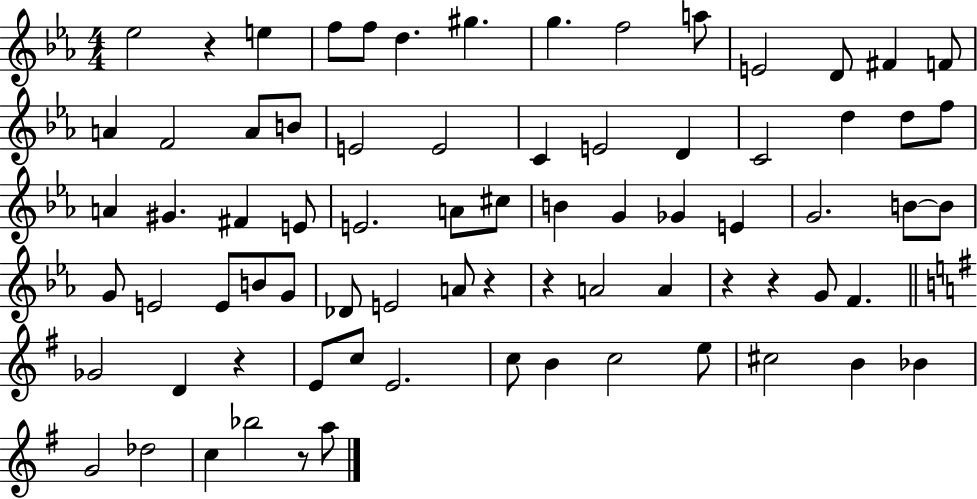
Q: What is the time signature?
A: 4/4